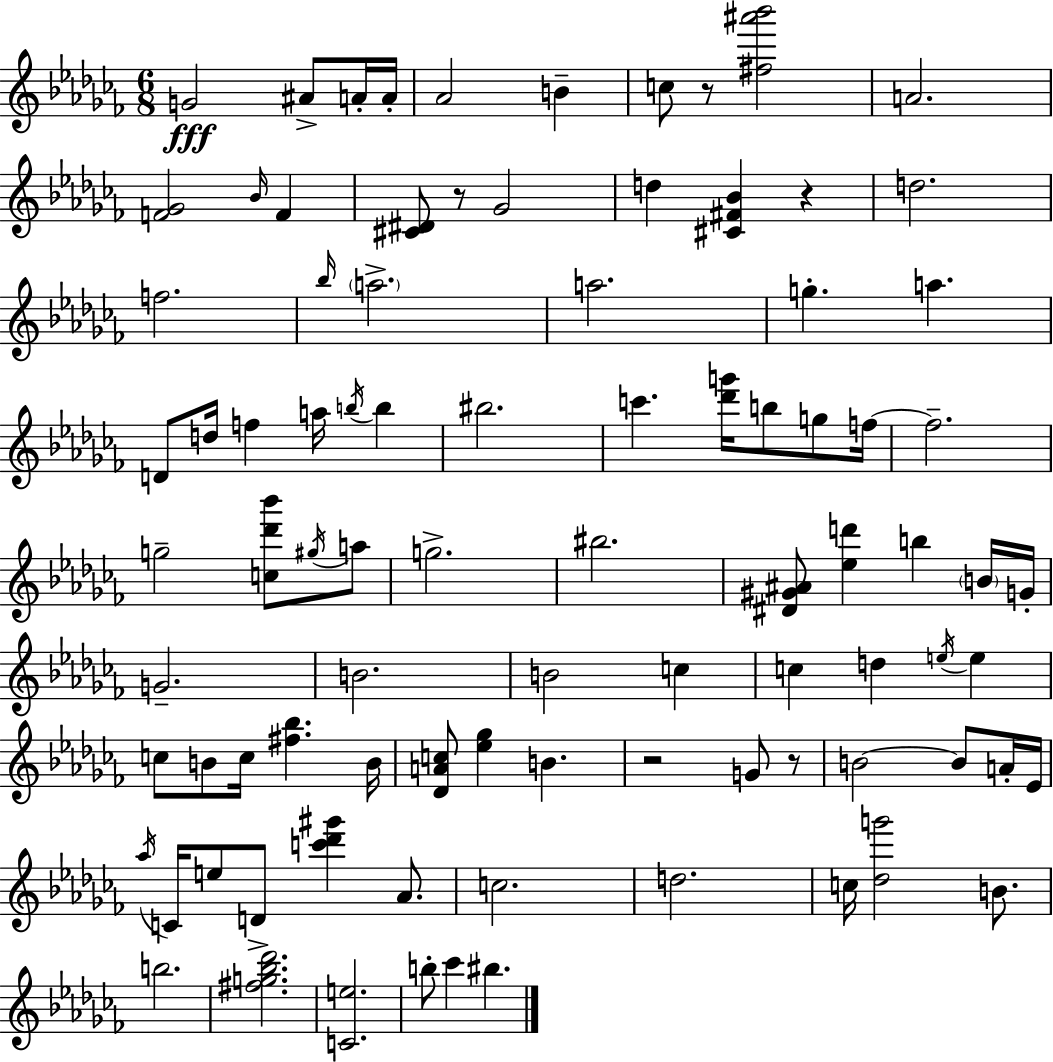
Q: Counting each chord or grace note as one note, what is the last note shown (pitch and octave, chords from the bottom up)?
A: B#5